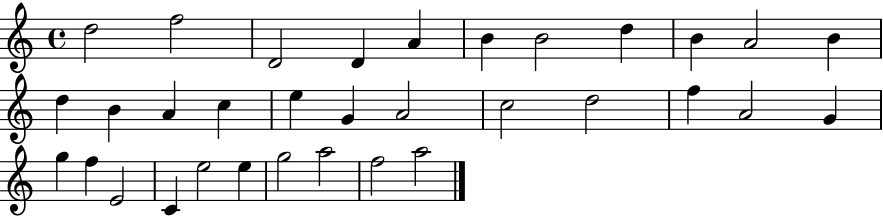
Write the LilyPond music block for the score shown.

{
  \clef treble
  \time 4/4
  \defaultTimeSignature
  \key c \major
  d''2 f''2 | d'2 d'4 a'4 | b'4 b'2 d''4 | b'4 a'2 b'4 | \break d''4 b'4 a'4 c''4 | e''4 g'4 a'2 | c''2 d''2 | f''4 a'2 g'4 | \break g''4 f''4 e'2 | c'4 e''2 e''4 | g''2 a''2 | f''2 a''2 | \break \bar "|."
}